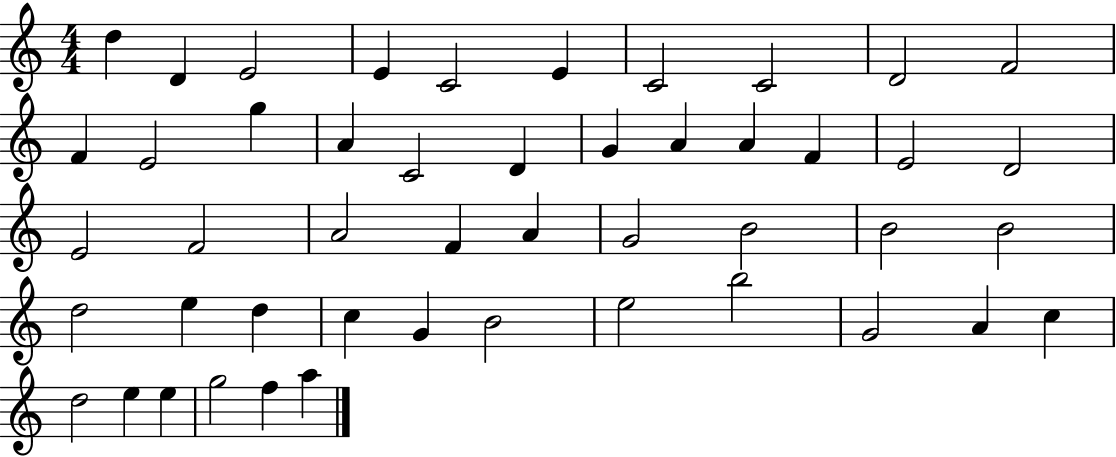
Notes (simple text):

D5/q D4/q E4/h E4/q C4/h E4/q C4/h C4/h D4/h F4/h F4/q E4/h G5/q A4/q C4/h D4/q G4/q A4/q A4/q F4/q E4/h D4/h E4/h F4/h A4/h F4/q A4/q G4/h B4/h B4/h B4/h D5/h E5/q D5/q C5/q G4/q B4/h E5/h B5/h G4/h A4/q C5/q D5/h E5/q E5/q G5/h F5/q A5/q